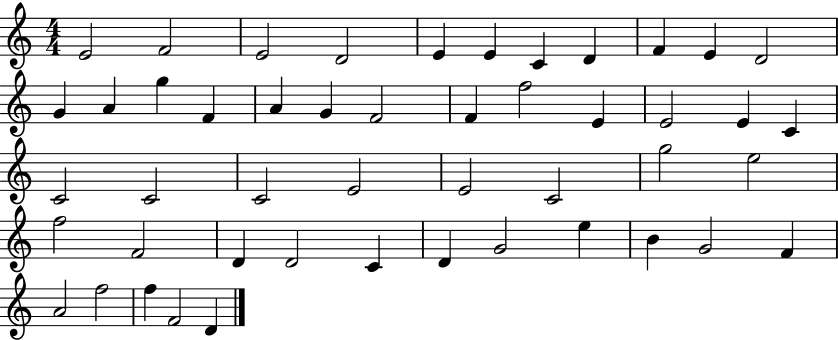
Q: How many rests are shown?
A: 0